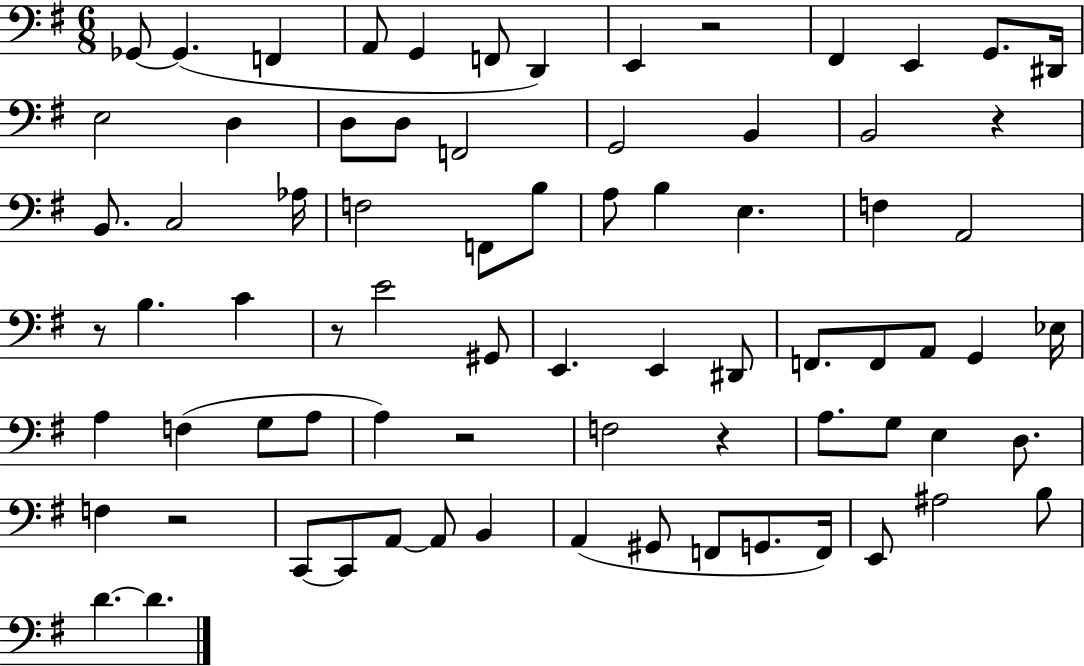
X:1
T:
M:6/8
L:1/8
K:G clef=bass
_G,,- (_G,,3 =F,,2 | A,, G,,2 =F,, D,,2) | E,,2 z4 | F,,2 E,,2 G,,3/2 ^D,,/2 |
E,4 D,2 | D, D, =F,,4 | G,,4 B,,2 | B,,4 z2 |
B,,3/2 C,4 _A,/2 | =F,4 =F,, B, | A, B,2 E,3 | =F,2 A,,4 |
z B,3 C2 | z E4 ^G,, | E,,3 E,,2 ^D,, | =F,,3/2 =F,, A,, G,,2 _E,/2 |
A,2 (=F,2 G, A, | A,2) z4 | =F,4 z2 | A,3/2 G, E,2 D,3/2 |
=F,2 z4 | C,,- C,, A,,- A,, B,,2 | (A,,2 ^G,, =F,, =G,,3/2 =F,,/2) | E,, ^A,4 B, |
D3- D3 |]